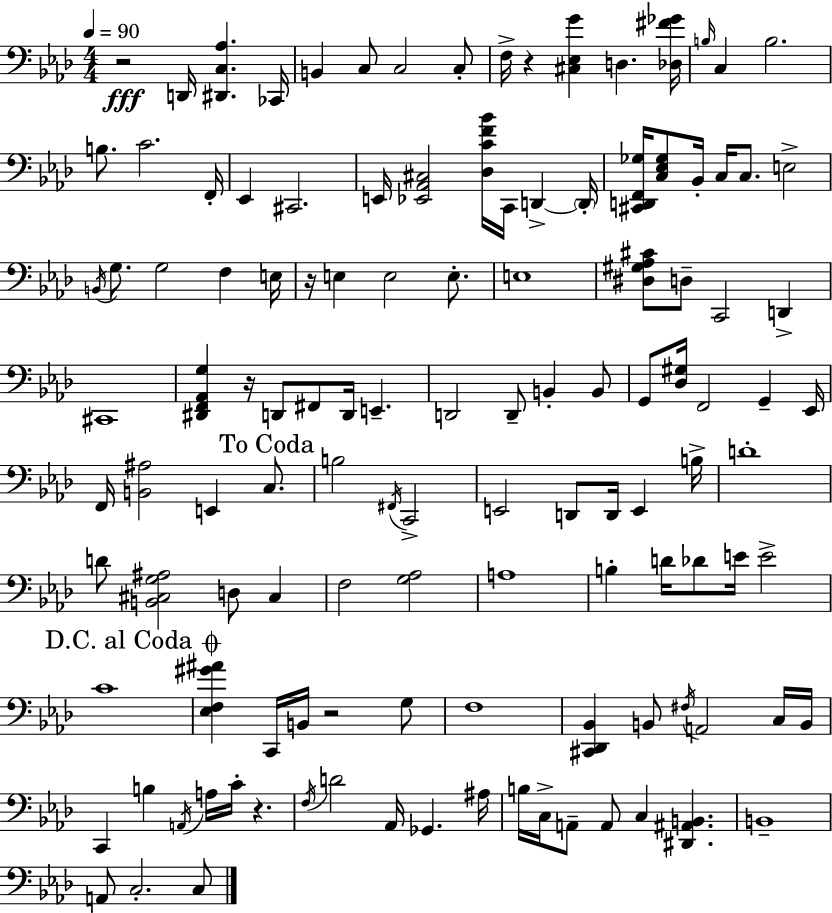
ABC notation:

X:1
T:
M:4/4
L:1/8
Q:1/4=90
K:Fm clef=bass
!fff!z4 =D,,/2 [^D,,C,A,]3 _C,,/2 | =B,,2 C, C,4 .C, | !accent!F,/2 z2 [^C,E,G]2 =D,3 [_D,^F_G]/2 | {=B,/2} C,2 =B,6 |
=B,3/2 C6 .F,,/2 | E,,2 ^C,,6 | =E,,/2 [_E,,A,,^C,]4 [D,=CFB]/2 =C,,/2 !accent!=D,,2- .=D,,/2 | [^C,,=D,,F,,_G,]/2 [=C,E,_G,] .B,,/2 =C,/2 =C,3/2 !accent!=E,4 |
{/=B,,/2} G,3/2 G,4 F,2 =E,/2 | z/2 =E,2 =E,4 .=E,3/2 | =E,8 | [^D,^G,A,^C] !tenuto!=D, =C,,4 !accent!=D,,2 |
^C,,8 | [^D,,F,,A,,G,]2 z/2 =D,, ^F,, =D,,/2 !tenuto!=E,,3 | =D,,4 !tenuto!=D,, .=B,,2 =B,, | G,, [D,^G,]/2 F,,4 !tenuto!=G,,2 E,,/2 |
F,,/2 [=B,,^A,]4 =E,,2 C,3/2 "^To Coda"| =B,4 {/^F,,/2} !accent!C,,4 | =E,,4 =D,, =D,,/2 =E,,2 !accent!=B,/2 | .=D8 |
=D [=B,,^C,G,^A,]4 =D, ^C,2 | F,4 [G,A,]4 | =A,8 | .=B,2 =D/2 _D =E/2 !accent!=E4 |
C8 "^D.C. al Coda"| !coda![E,F,^G^A]2 C,,/2 =B,,/2 z4 =G, | F,8 | [^C,,D,,B,,]2 =B,, {/^F,/2} =A,,4 =C,/2 =B,,/2 |
C,,2 =B,2 {/=A,,/2} =A,/2 .C/2 z3 | {/F,/2} =D4 A,,/2 _G,,3 ^A,/2 | =B,/2 !accent!C,/2 !tenuto!=A,, =A,, C,2 [^D,,^A,,=B,,]3 | !tenuto!=B,,8 |
=A,, .C,6 C, |]